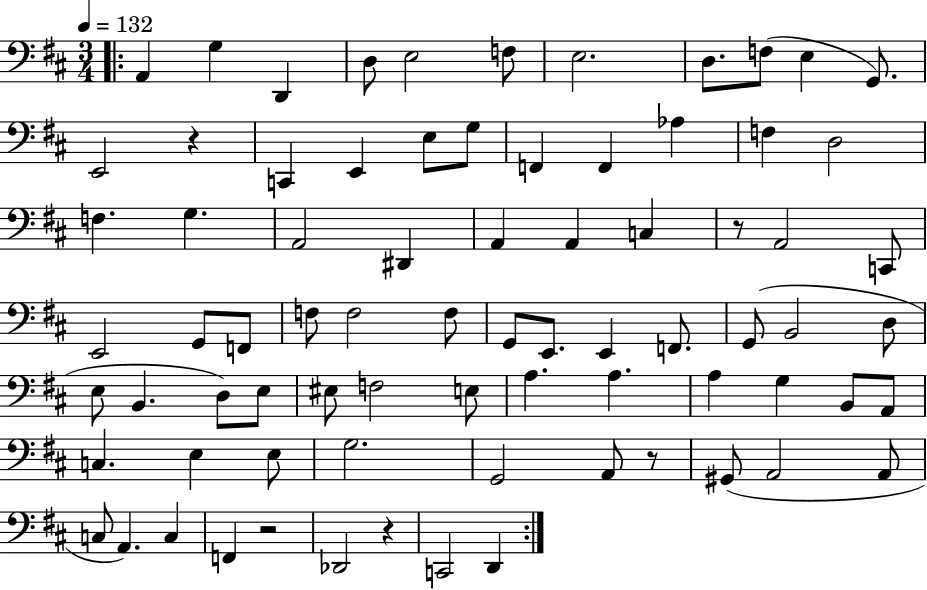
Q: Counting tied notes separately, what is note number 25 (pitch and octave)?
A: D#2